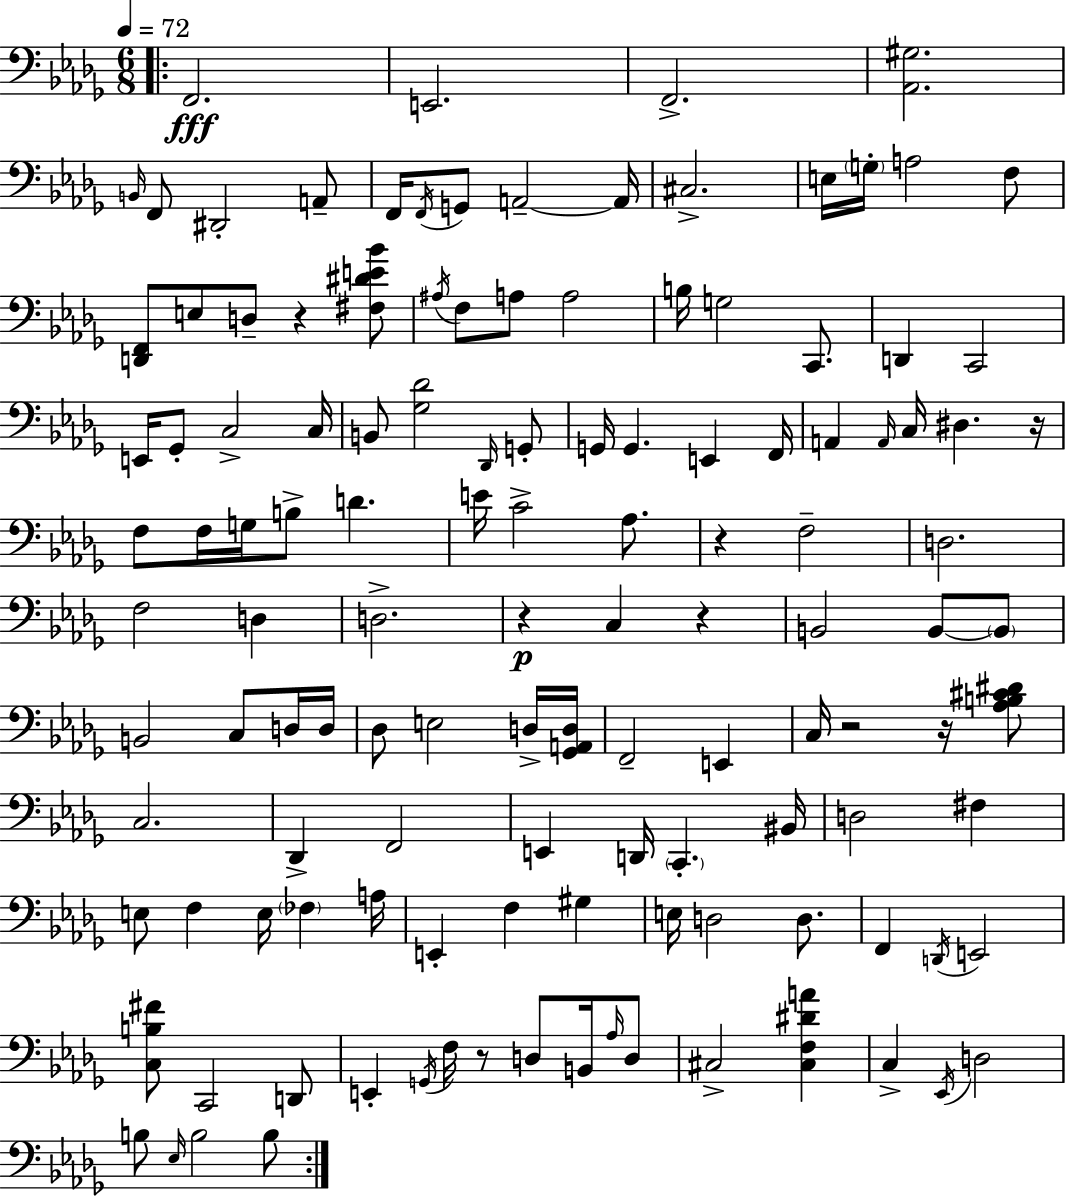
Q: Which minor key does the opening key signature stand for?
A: Bb minor